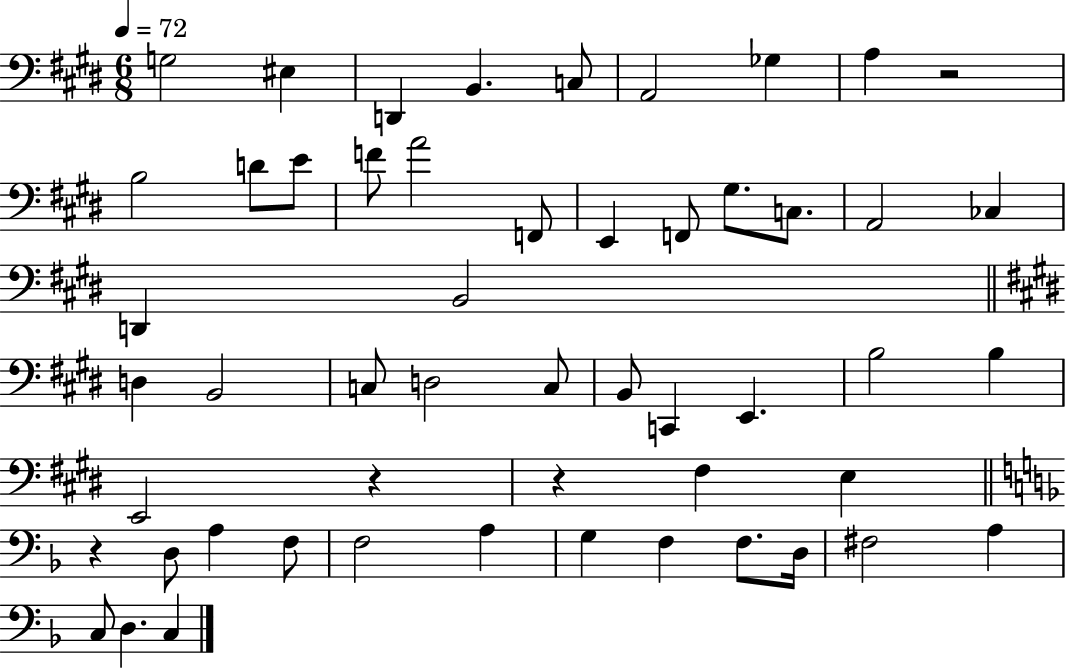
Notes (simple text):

G3/h E#3/q D2/q B2/q. C3/e A2/h Gb3/q A3/q R/h B3/h D4/e E4/e F4/e A4/h F2/e E2/q F2/e G#3/e. C3/e. A2/h Cb3/q D2/q B2/h D3/q B2/h C3/e D3/h C3/e B2/e C2/q E2/q. B3/h B3/q E2/h R/q R/q F#3/q E3/q R/q D3/e A3/q F3/e F3/h A3/q G3/q F3/q F3/e. D3/s F#3/h A3/q C3/e D3/q. C3/q